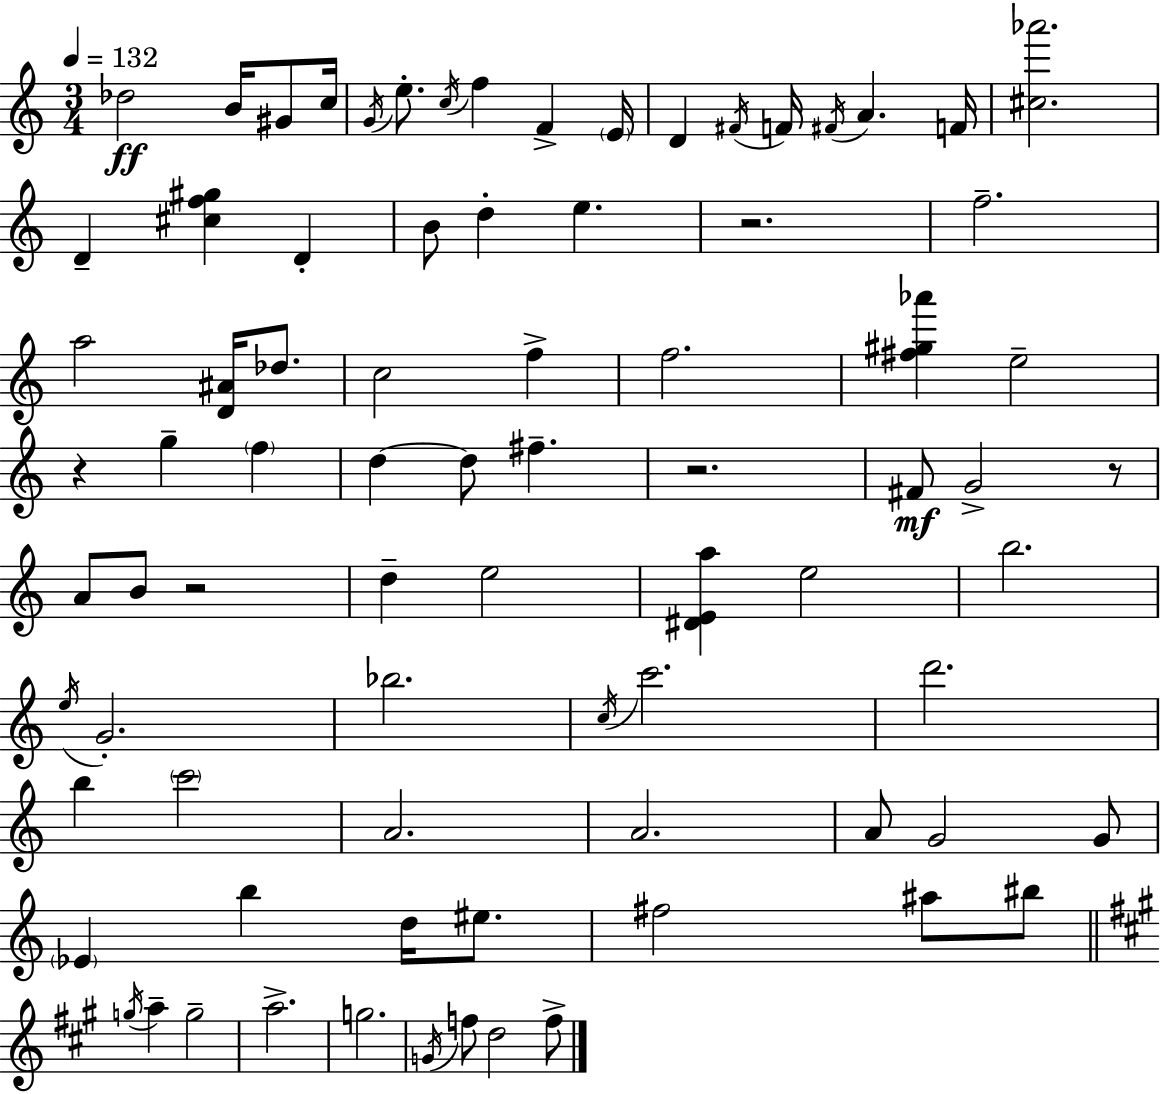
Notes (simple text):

Db5/h B4/s G#4/e C5/s {G4/s} E5/e. {C5/s} F5/q F4/q E4/s D4/q {F#4/s} F4/s {F#4/s} A4/q. F4/s [C#5,Ab6]/h. D4/q [C#5,F5,G#5]/q D4/q B4/e D5/q E5/q. R/h. F5/h. A5/h [D4,A#4]/s Db5/e. C5/h F5/q F5/h. [F#5,G#5,Ab6]/q E5/h R/q G5/q F5/q D5/q D5/e F#5/q. R/h. F#4/e G4/h R/e A4/e B4/e R/h D5/q E5/h [D#4,E4,A5]/q E5/h B5/h. {E5/s} G4/h. Bb5/h. {C5/s} C6/h. D6/h. B5/q C6/h A4/h. A4/h. A4/e G4/h G4/e Eb4/q B5/q D5/s E#5/e. F#5/h A#5/e B#5/e {G5/s} A5/q G5/h A5/h. G5/h. {G4/s} F5/e D5/h F5/e